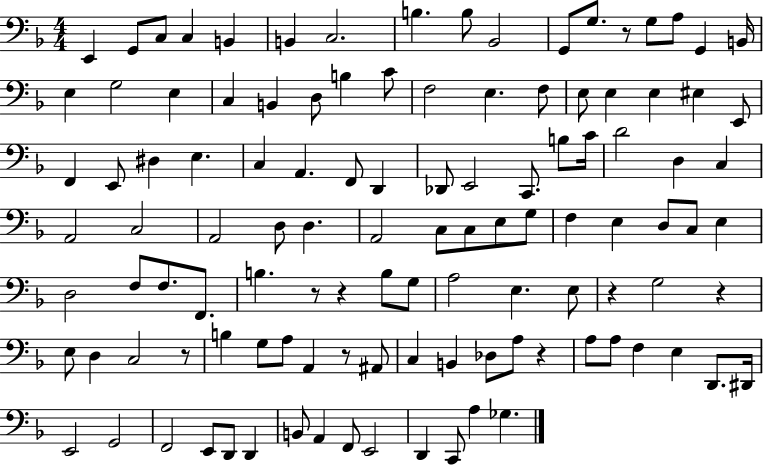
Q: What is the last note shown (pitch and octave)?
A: Gb3